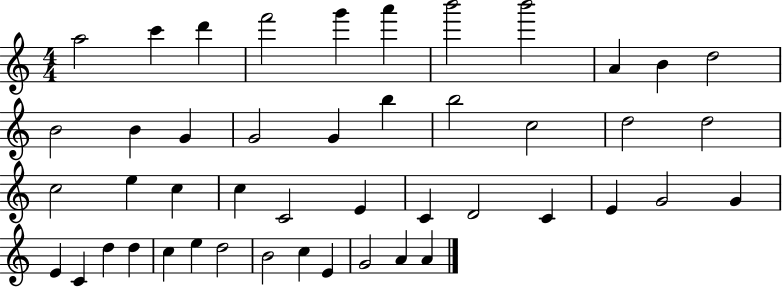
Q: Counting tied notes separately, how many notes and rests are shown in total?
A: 46